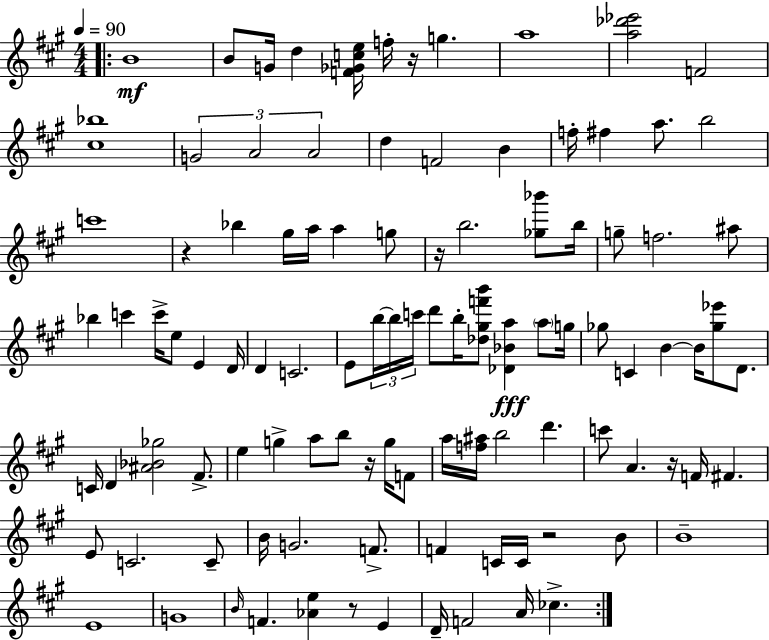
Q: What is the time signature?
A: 4/4